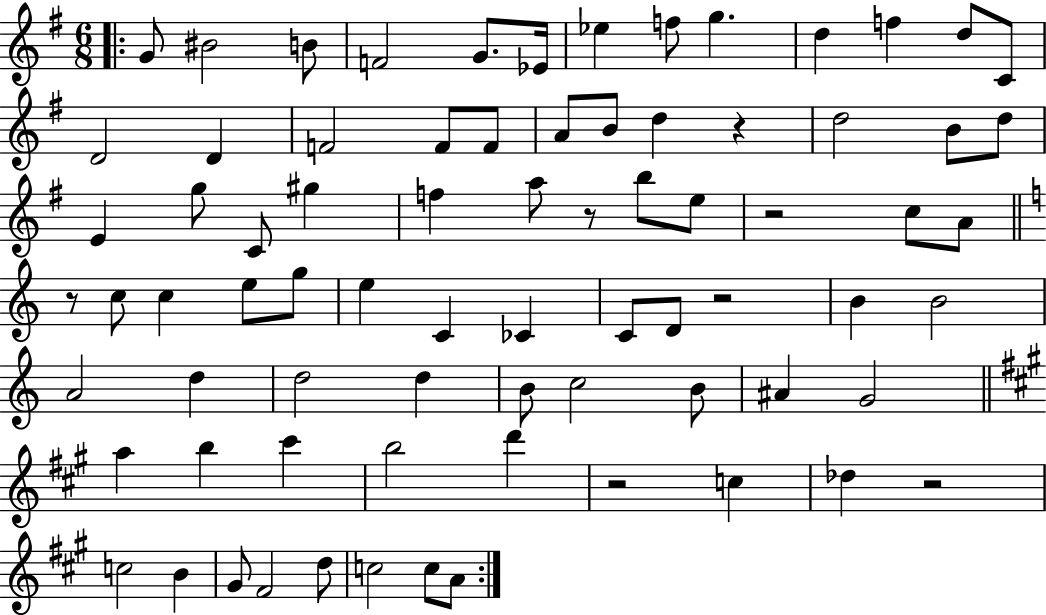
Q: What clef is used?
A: treble